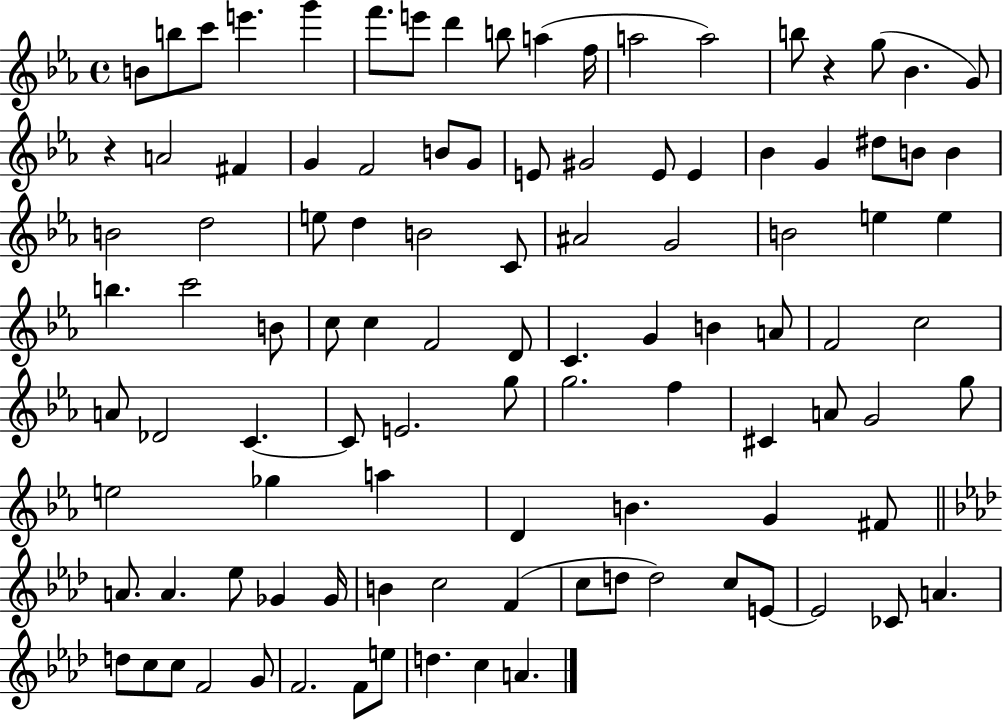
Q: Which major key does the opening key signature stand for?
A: Eb major